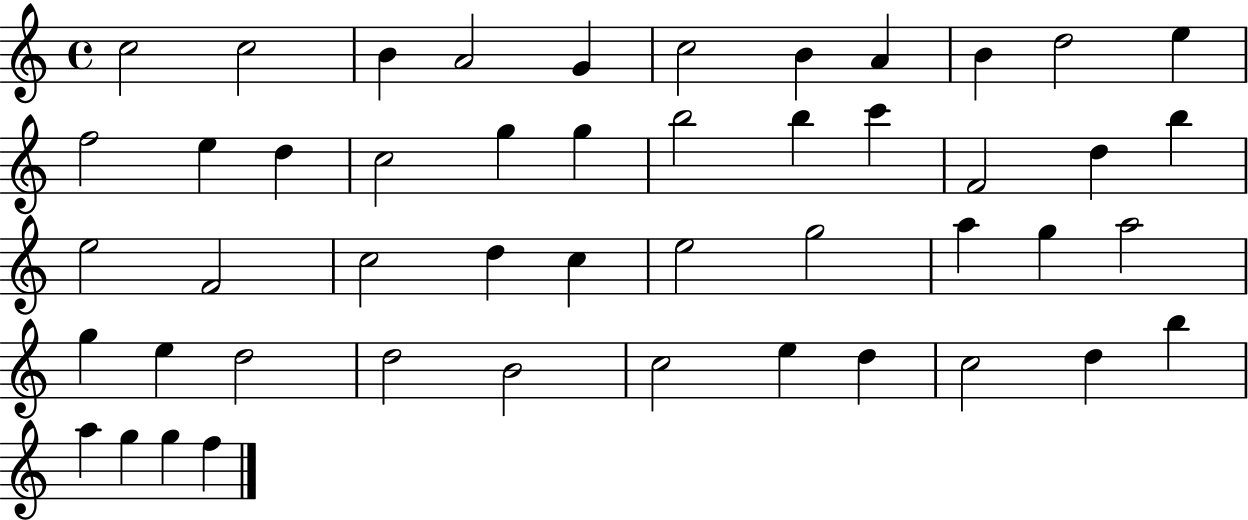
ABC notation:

X:1
T:
M:C
L:1/8
K:C
c4 c4 | B2 A4 G2 | c4 B2 A2 | B2 d4 e2 |
f4 e2 d2 | c4 g2 g2 | b4 b2 c'2 | F4 d2 b2 |
e4 F4 | c4 d2 c2 | e4 g4 | a2 g2 a4 |
g2 e2 d4 | d4 B4 | c4 e2 d2 | c4 d2 b2 |
a2 g2 g2 f2 |]